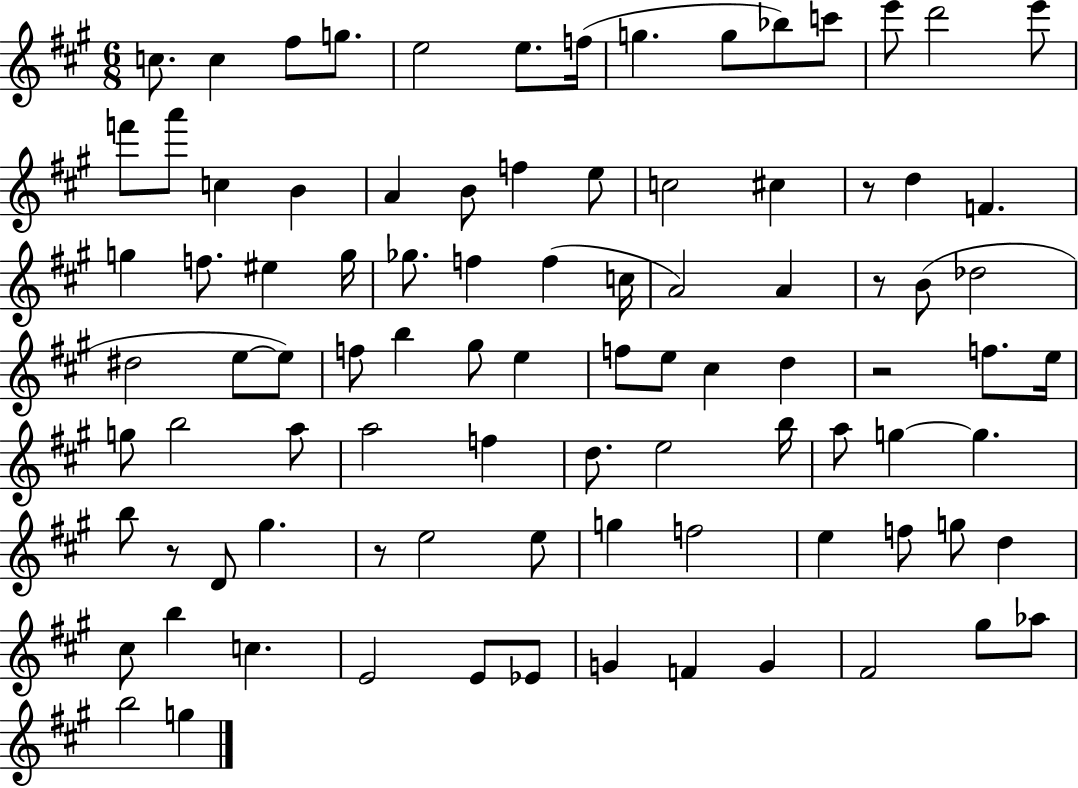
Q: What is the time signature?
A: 6/8